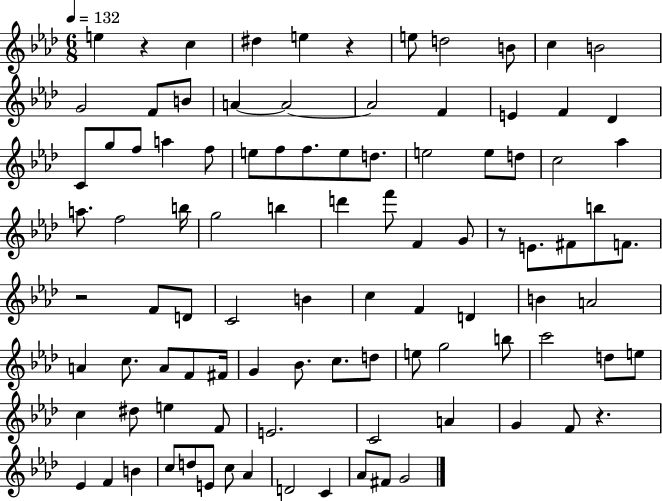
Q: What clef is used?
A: treble